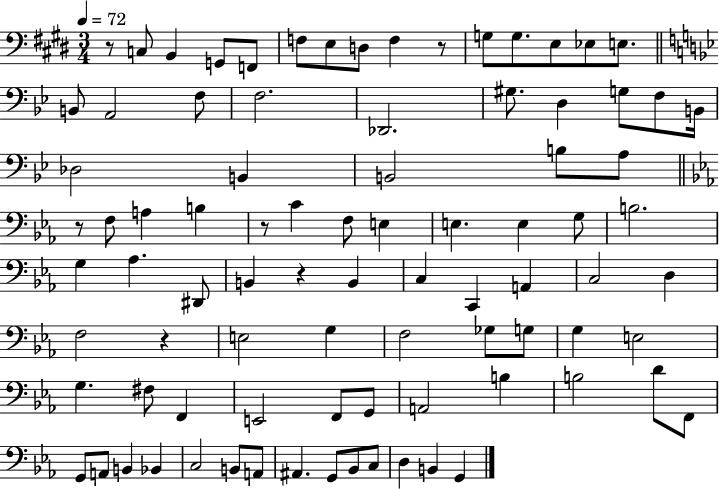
{
  \clef bass
  \numericTimeSignature
  \time 3/4
  \key e \major
  \tempo 4 = 72
  r8 c8 b,4 g,8 f,8 | f8 e8 d8 f4 r8 | g8 g8. e8 ees8 e8. | \bar "||" \break \key g \minor b,8 a,2 f8 | f2. | des,2. | gis8. d4 g8 f8 b,16 | \break des2 b,4 | b,2 b8 a8 | \bar "||" \break \key ees \major r8 f8 a4 b4 | r8 c'4 f8 e4 | e4. e4 g8 | b2. | \break g4 aes4. dis,8 | b,4 r4 b,4 | c4 c,4 a,4 | c2 d4 | \break f2 r4 | e2 g4 | f2 ges8 g8 | g4 e2 | \break g4. fis8 f,4 | e,2 f,8 g,8 | a,2 b4 | b2 d'8 f,8 | \break g,8 a,8 b,4 bes,4 | c2 b,8 a,8 | ais,4. g,8 bes,8 c8 | d4 b,4 g,4 | \break \bar "|."
}